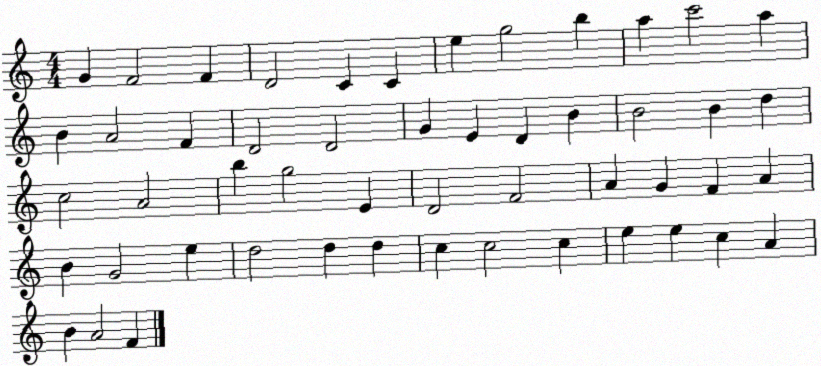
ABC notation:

X:1
T:
M:4/4
L:1/8
K:C
G2 F4 F2 | D4 C2 C2 | e2 g4 b2 | a2 c'4 a2 |
B2 A4 F2 | D4 D4 | G2 E2 D2 B2 | B4 B2 d2 |
c4 A4 | b2 g4 E2 | D4 F4 | A2 G2 F2 A2 |
B2 G4 e2 | d4 d2 d2 | c2 c4 c2 | e2 e2 c2 A2 |
B2 A4 F2 |]